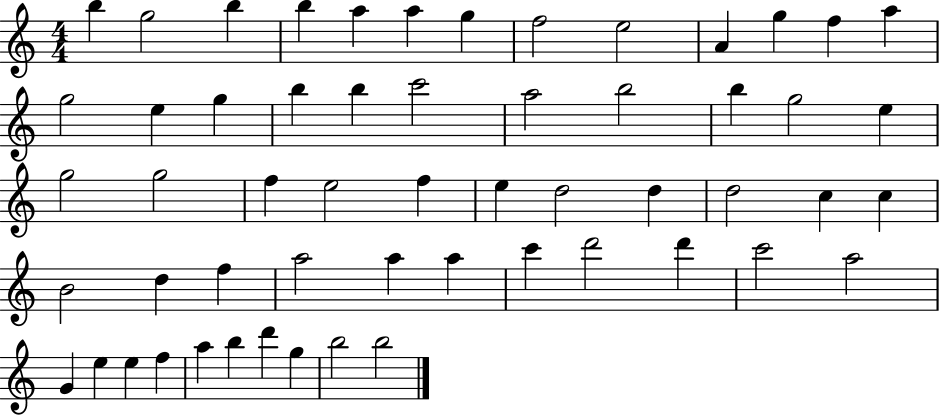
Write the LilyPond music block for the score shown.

{
  \clef treble
  \numericTimeSignature
  \time 4/4
  \key c \major
  b''4 g''2 b''4 | b''4 a''4 a''4 g''4 | f''2 e''2 | a'4 g''4 f''4 a''4 | \break g''2 e''4 g''4 | b''4 b''4 c'''2 | a''2 b''2 | b''4 g''2 e''4 | \break g''2 g''2 | f''4 e''2 f''4 | e''4 d''2 d''4 | d''2 c''4 c''4 | \break b'2 d''4 f''4 | a''2 a''4 a''4 | c'''4 d'''2 d'''4 | c'''2 a''2 | \break g'4 e''4 e''4 f''4 | a''4 b''4 d'''4 g''4 | b''2 b''2 | \bar "|."
}